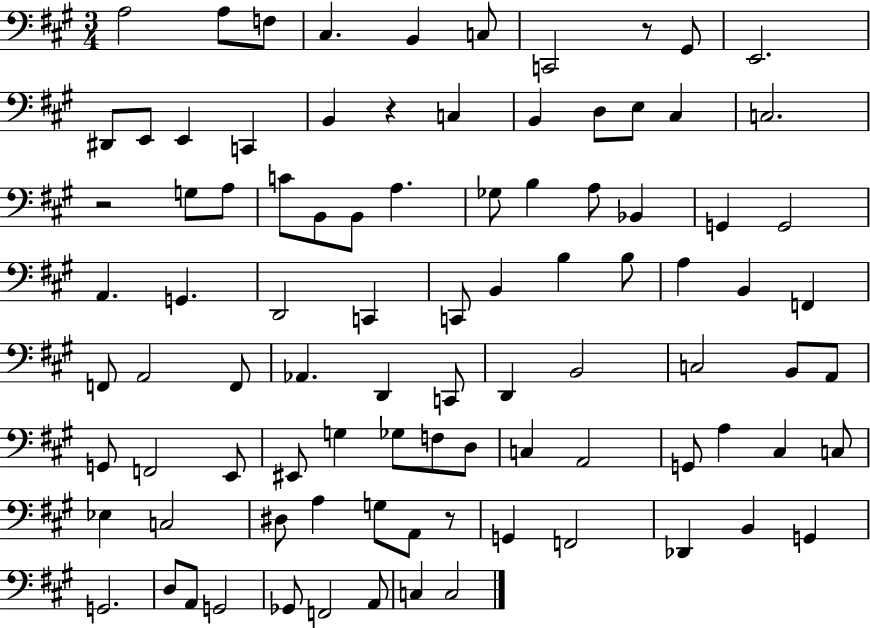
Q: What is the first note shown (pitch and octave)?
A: A3